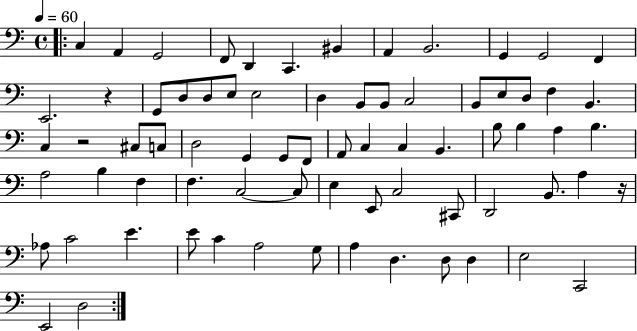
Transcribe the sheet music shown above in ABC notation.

X:1
T:
M:C
L:1/8
Q:1/4=60
K:C clef=bass
|: C,2 A,,2 G,,4 | F,, D,,2 C,,3 ^B,,2 | A,,2 B,,6 | G,,2 G,,4 F,,2 |
E,,6 z2 | G,, D, D, E, E,4 | D,2 B,, B,, C,4 | B,, E, D, F,2 B,,3 |
C,2 z4 ^C, =C, | D,4 G,,2 G,, F,, | A,, C,2 C,2 B,,3 | B, B,2 A,2 B,3 |
A,4 B,2 F,2 | F,3 C,4- C, | E,2 E,, C,4 ^C,, | D,,4 B,,3/2 A,2 z/2 |
_A, C4 E3 | E C2 A,4 G, | A,2 D,3 D, D,2 | E,4 C,,4 |
E,,4 D,4 :|